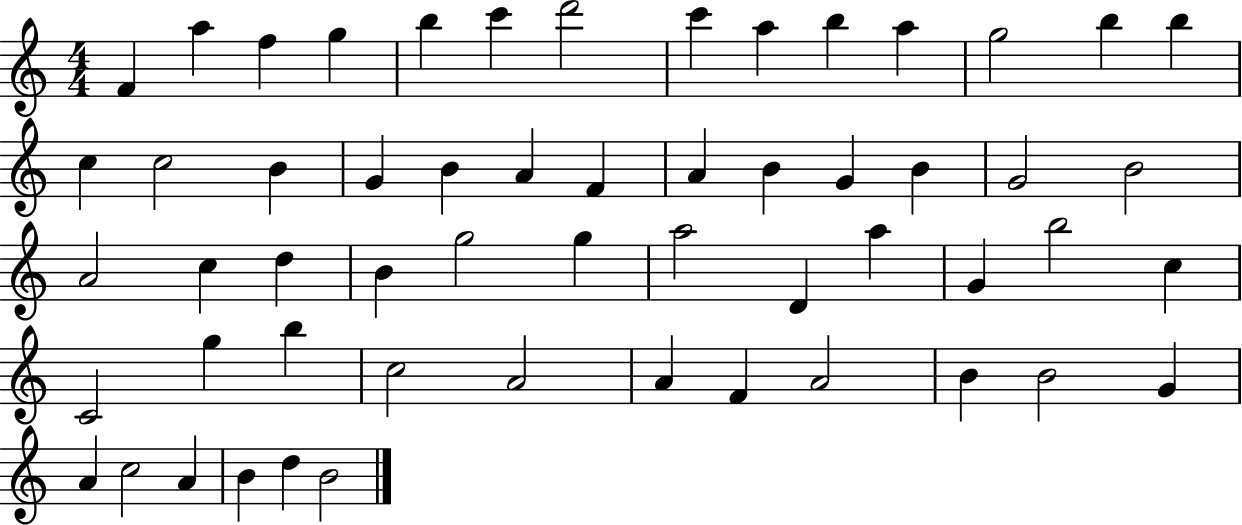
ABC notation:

X:1
T:
M:4/4
L:1/8
K:C
F2 a2 f2 g2 | b2 c'2 d'4 | c'2 a2 b2 a2 | g4 b2 b2 |
c2 c4 B2 | G2 B2 A2 F2 | A2 B2 G2 B2 | G4 B4 |
A4 c2 d2 | B2 g4 g2 | a4 D2 a2 | G2 b4 c2 |
C4 g2 b2 | c4 A4 | A2 F2 A4 | B2 B4 G2 |
A2 c4 A2 | B2 d2 B4 |]